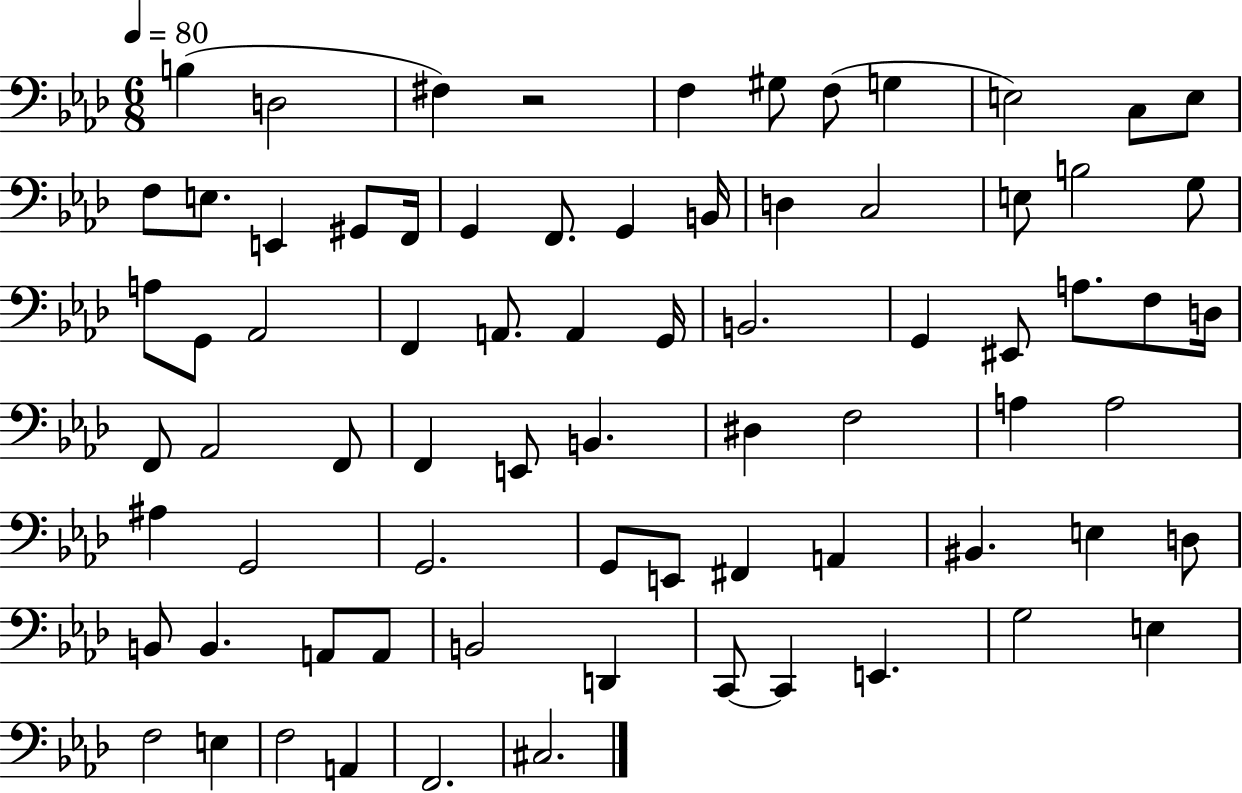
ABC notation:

X:1
T:
M:6/8
L:1/8
Q:1/4=80
K:Ab clef=bass
(=B,2 =D,4 | ^F,2) z4 | F,2 ^G, (F, =G,2 | =E,4) C, =E, |
F, =E,3/2 =E,,2 ^G,, F,,/2 | G,,2 F,,3/2 G,,2 =B,,/2 | =D,2 C,4 | =E, =B,4 G, |
=A, G,, _A,,4 | F,,2 =A,,3/2 =A,,2 G,,/2 | =B,,6 | G,,2 ^E,, =A,3/2 F, =D,/2 |
F,, A,,4 F,, | F,,2 =E,, =B,,3 | ^D,2 F,4 | =A,2 =A,4 |
^A,2 G,,4 | G,,6 | G,, =E,, ^F,,2 =A,,2 | ^B,,3 =E,2 =D, |
=B,, =B,,3 =A,, =A,, | =B,,4 =D,,2 | C,,- C,,2 =E,,3 | G,4 =E,2 |
F,4 =E,2 | F,4 =A,,2 | F,,6 | ^C,6 |]